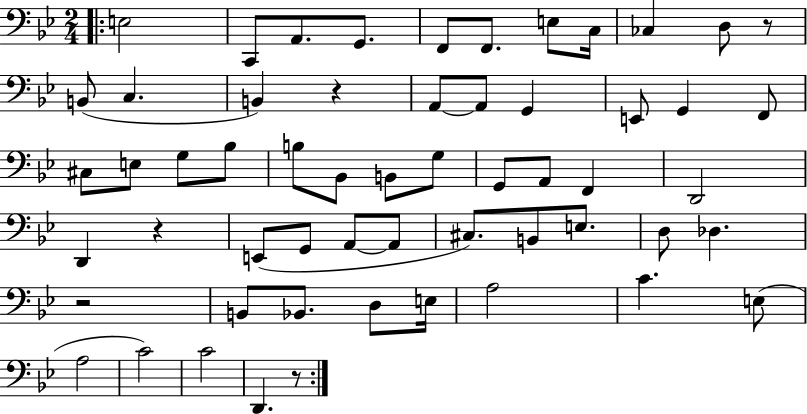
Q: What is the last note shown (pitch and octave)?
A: D2